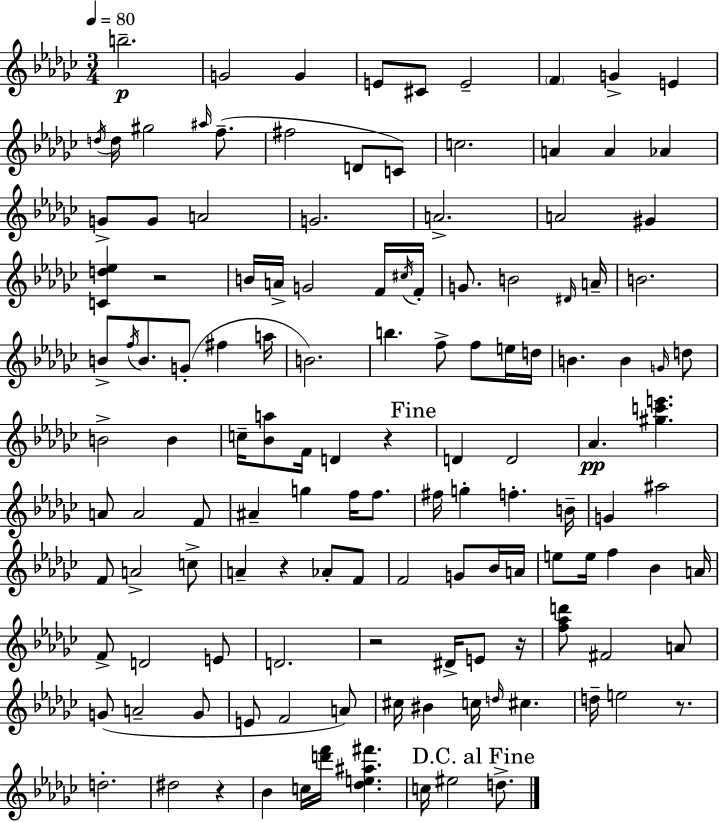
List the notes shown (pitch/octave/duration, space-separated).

B5/h. G4/h G4/q E4/e C#4/e E4/h F4/q G4/q E4/q {D5/s} D5/s G#5/h {A#5/s} F5/e. F#5/h D4/e C4/e C5/h. A4/q A4/q Ab4/q G4/e G4/e A4/h G4/h. A4/h. A4/h G#4/q [C4,D5,Eb5]/q R/h B4/s A4/s G4/h F4/s {C#5/s} F4/s G4/e. B4/h {D#4/s} A4/s B4/h. B4/e {F5/s} B4/e. G4/e F#5/q A5/s B4/h. B5/q. F5/e F5/e E5/s D5/s B4/q. B4/q {G4/s} D5/e B4/h B4/q C5/s [Bb4,A5]/e F4/s D4/q R/q D4/q D4/h Ab4/q. [G#5,C6,E6]/q. A4/e A4/h F4/e A#4/q G5/q F5/s F5/e. F#5/s G5/q F5/q. B4/s G4/q A#5/h F4/e A4/h C5/e A4/q R/q Ab4/e F4/e F4/h G4/e Bb4/s A4/s E5/e E5/s F5/q Bb4/q A4/s F4/e D4/h E4/e D4/h. R/h D#4/s E4/e R/s [F5,Ab5,D6]/e F#4/h A4/e G4/e A4/h G4/e E4/e F4/h A4/e C#5/s B#4/q C5/s {D5/s} C#5/q. D5/s E5/h R/e. D5/h. D#5/h R/q Bb4/q C5/s [D6,F6]/s [Db5,E5,A#5,F#6]/q. C5/s E#5/h D5/e.